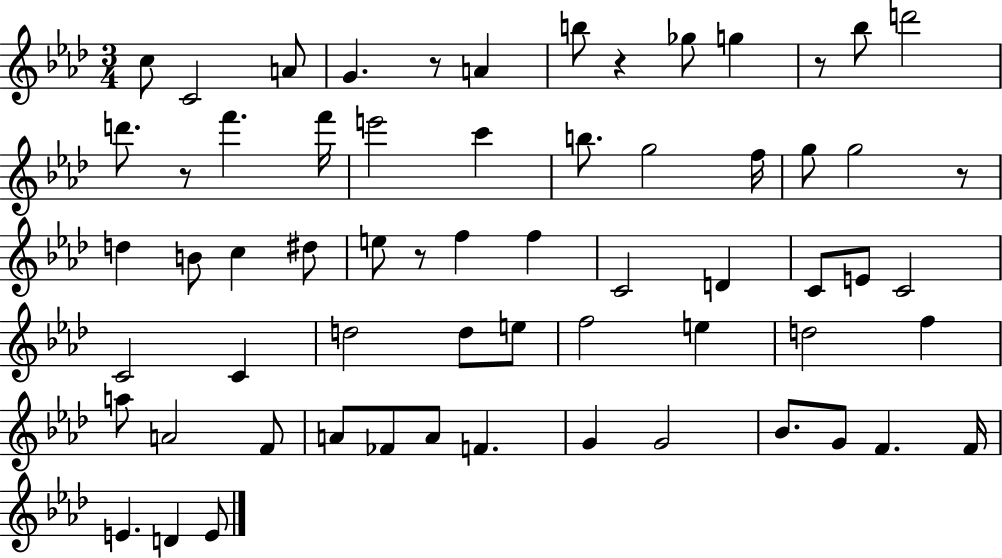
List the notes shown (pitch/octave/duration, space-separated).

C5/e C4/h A4/e G4/q. R/e A4/q B5/e R/q Gb5/e G5/q R/e Bb5/e D6/h D6/e. R/e F6/q. F6/s E6/h C6/q B5/e. G5/h F5/s G5/e G5/h R/e D5/q B4/e C5/q D#5/e E5/e R/e F5/q F5/q C4/h D4/q C4/e E4/e C4/h C4/h C4/q D5/h D5/e E5/e F5/h E5/q D5/h F5/q A5/e A4/h F4/e A4/e Fb4/e A4/e F4/q. G4/q G4/h Bb4/e. G4/e F4/q. F4/s E4/q. D4/q E4/e